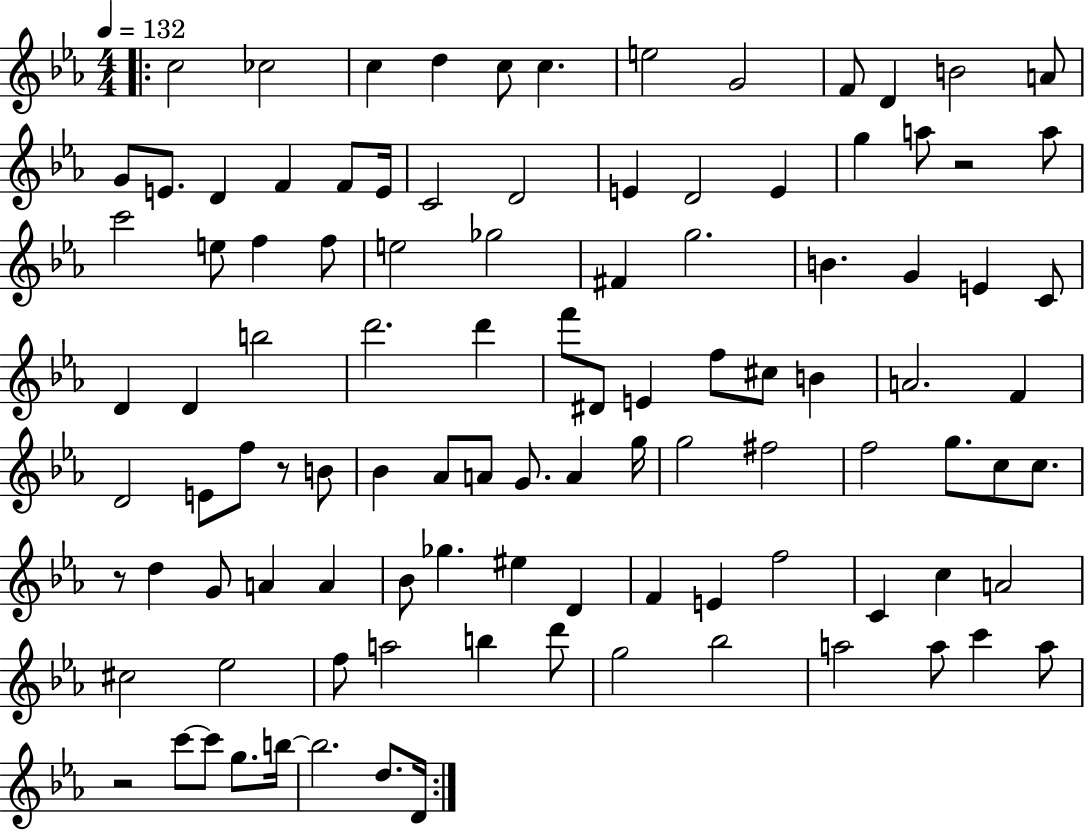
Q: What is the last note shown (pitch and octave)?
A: D4